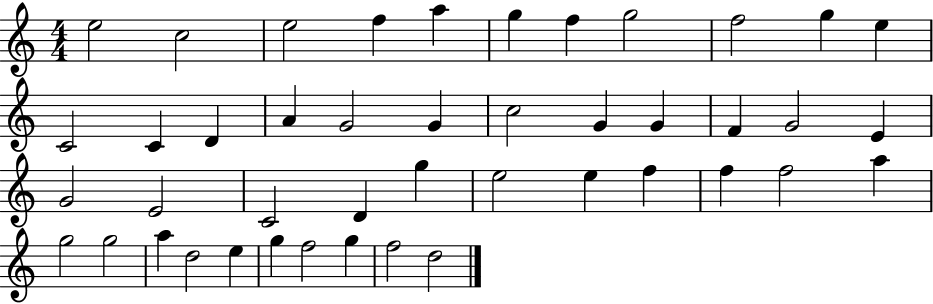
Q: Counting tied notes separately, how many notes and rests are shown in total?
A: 44